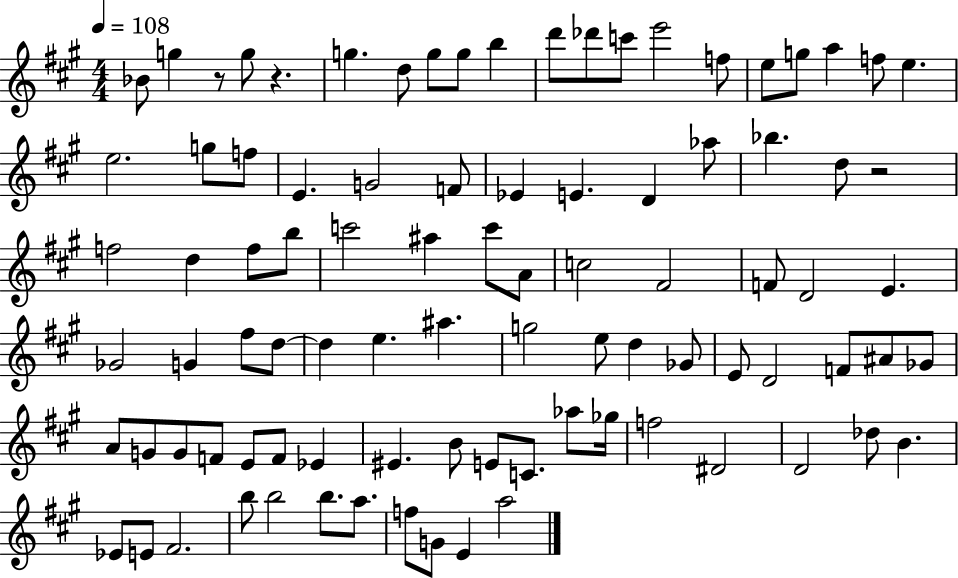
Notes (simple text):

Bb4/e G5/q R/e G5/e R/q. G5/q. D5/e G5/e G5/e B5/q D6/e Db6/e C6/e E6/h F5/e E5/e G5/e A5/q F5/e E5/q. E5/h. G5/e F5/e E4/q. G4/h F4/e Eb4/q E4/q. D4/q Ab5/e Bb5/q. D5/e R/h F5/h D5/q F5/e B5/e C6/h A#5/q C6/e A4/e C5/h F#4/h F4/e D4/h E4/q. Gb4/h G4/q F#5/e D5/e D5/q E5/q. A#5/q. G5/h E5/e D5/q Gb4/e E4/e D4/h F4/e A#4/e Gb4/e A4/e G4/e G4/e F4/e E4/e F4/e Eb4/q E#4/q. B4/e E4/e C4/e. Ab5/e Gb5/s F5/h D#4/h D4/h Db5/e B4/q. Eb4/e E4/e F#4/h. B5/e B5/h B5/e. A5/e. F5/e G4/e E4/q A5/h